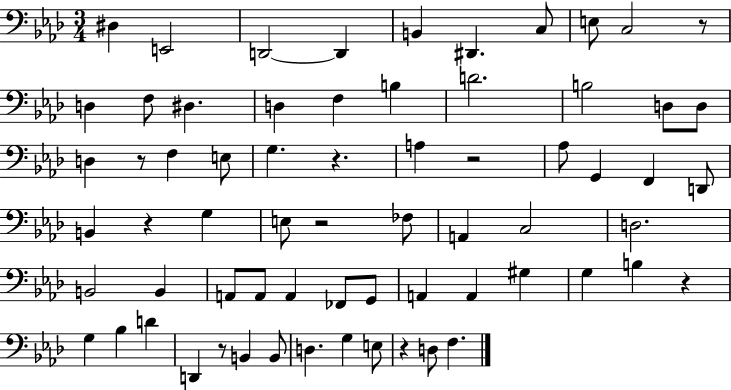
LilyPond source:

{
  \clef bass
  \numericTimeSignature
  \time 3/4
  \key aes \major
  dis4 e,2 | d,2~ d,4 | b,4 dis,4. c8 | e8 c2 r8 | \break d4 f8 dis4. | d4 f4 b4 | d'2. | b2 d8 d8 | \break d4 r8 f4 e8 | g4. r4. | a4 r2 | aes8 g,4 f,4 d,8 | \break b,4 r4 g4 | e8 r2 fes8 | a,4 c2 | d2. | \break b,2 b,4 | a,8 a,8 a,4 fes,8 g,8 | a,4 a,4 gis4 | g4 b4 r4 | \break g4 bes4 d'4 | d,4 r8 b,4 b,8 | d4. g4 e8 | r4 d8 f4. | \break \bar "|."
}